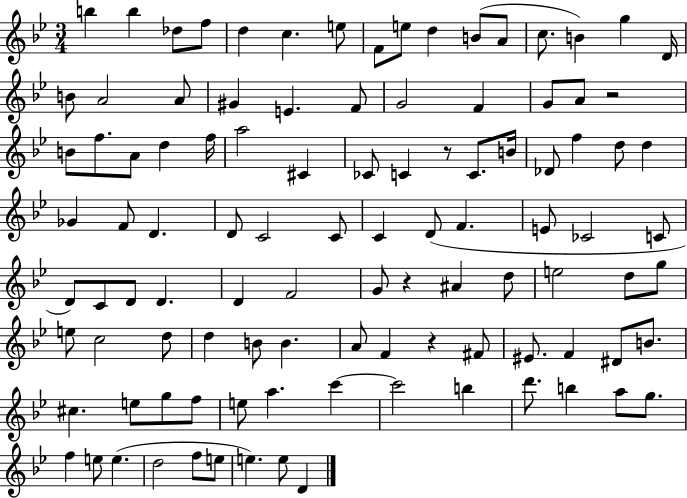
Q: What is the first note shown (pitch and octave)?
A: B5